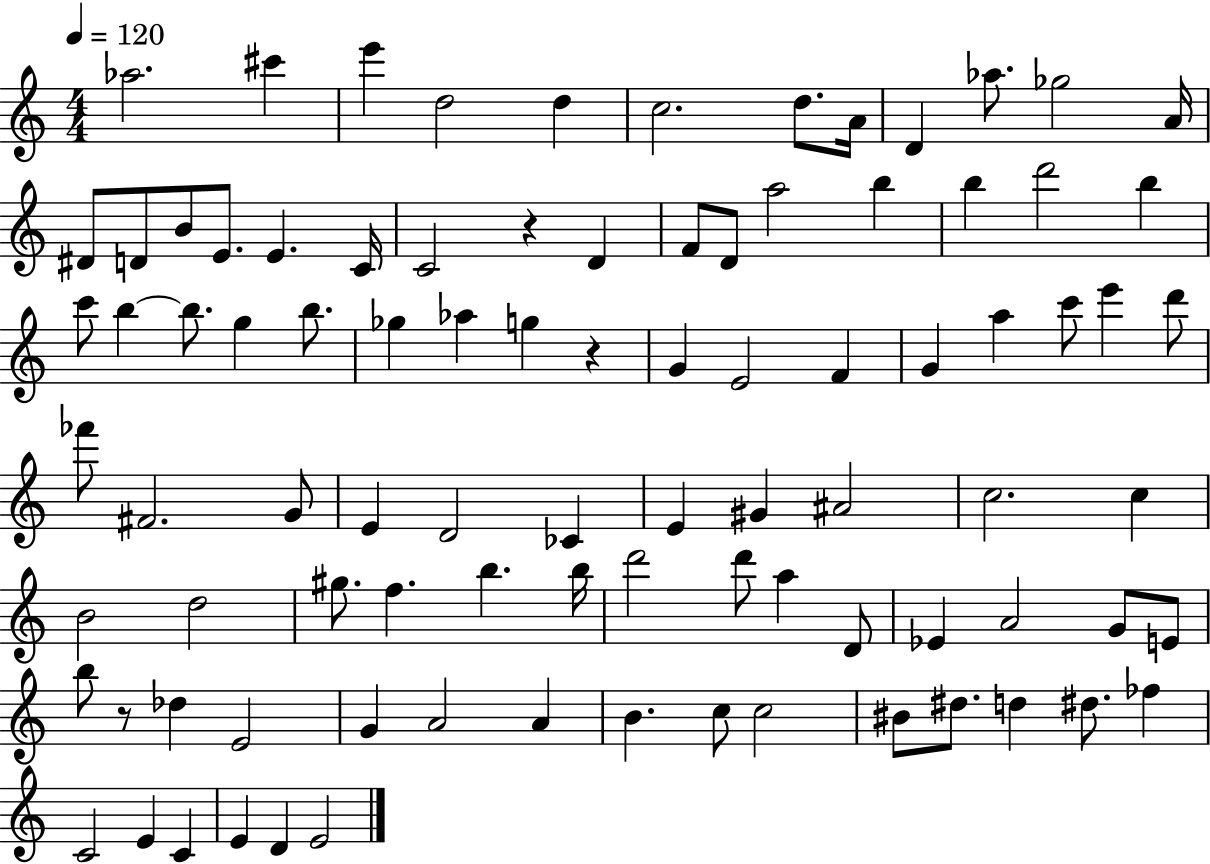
X:1
T:
M:4/4
L:1/8
Q:1/4=120
K:C
_a6 ^c'2 | e'2 d4 d2 | c6 d3/2 A/2 | D2 _a3/2 _g4 =A/2 |
^D =D B E3/2 E3 C/2 | C4 z2 D2 | F D a4 b2 | b2 d'4 b2 |
c' b2- b3/2 g2 b3/2 | _g2 _a2 =g2 z2 | G2 E4 F2 | G2 a2 c' e'2 d' |
_f' ^F6 G | E2 D4 _C2 | E2 ^G2 ^A4 | c6 c2 |
B4 d4 | ^g3/2 f3 b3 b/2 | d'4 d' a2 D | _E2 A4 G =E |
b z _d2 E4 | G2 A4 A2 | B3 c c4 | ^B ^d3/2 =d2 ^d3/2 _f2 |
C4 E2 C2 | E2 D2 E4 |]